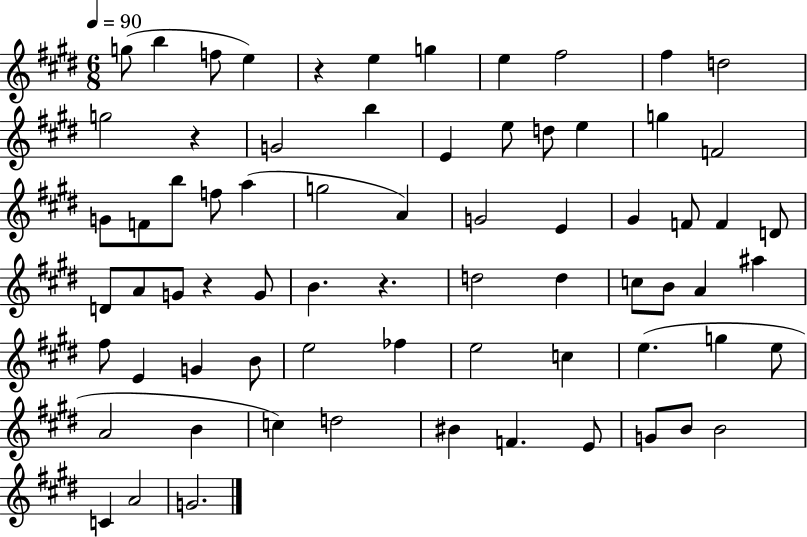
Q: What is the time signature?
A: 6/8